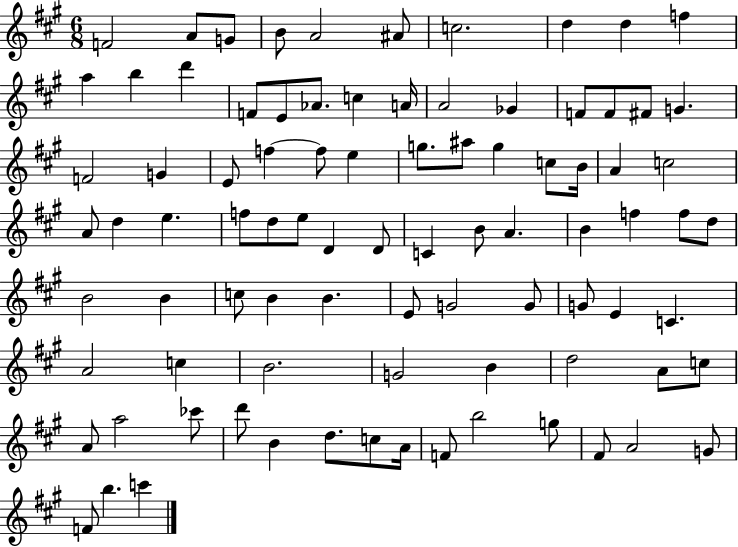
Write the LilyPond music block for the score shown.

{
  \clef treble
  \numericTimeSignature
  \time 6/8
  \key a \major
  f'2 a'8 g'8 | b'8 a'2 ais'8 | c''2. | d''4 d''4 f''4 | \break a''4 b''4 d'''4 | f'8 e'8 aes'8. c''4 a'16 | a'2 ges'4 | f'8 f'8 fis'8 g'4. | \break f'2 g'4 | e'8 f''4~ f''8 e''4 | g''8. ais''8 g''4 c''8 b'16 | a'4 c''2 | \break a'8 d''4 e''4. | f''8 d''8 e''8 d'4 d'8 | c'4 b'8 a'4. | b'4 f''4 f''8 d''8 | \break b'2 b'4 | c''8 b'4 b'4. | e'8 g'2 g'8 | g'8 e'4 c'4. | \break a'2 c''4 | b'2. | g'2 b'4 | d''2 a'8 c''8 | \break a'8 a''2 ces'''8 | d'''8 b'4 d''8. c''8 a'16 | f'8 b''2 g''8 | fis'8 a'2 g'8 | \break f'8 b''4. c'''4 | \bar "|."
}